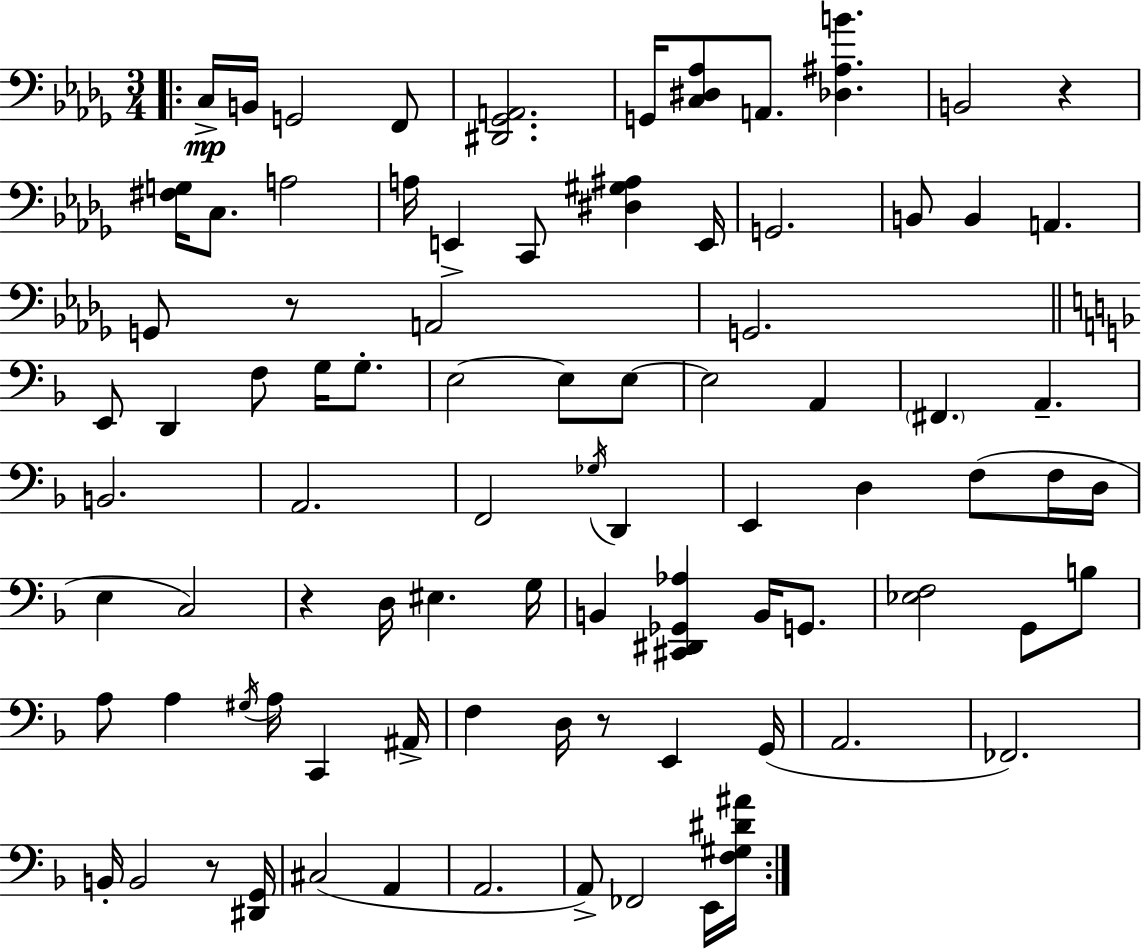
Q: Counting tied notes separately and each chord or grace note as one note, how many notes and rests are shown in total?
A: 86